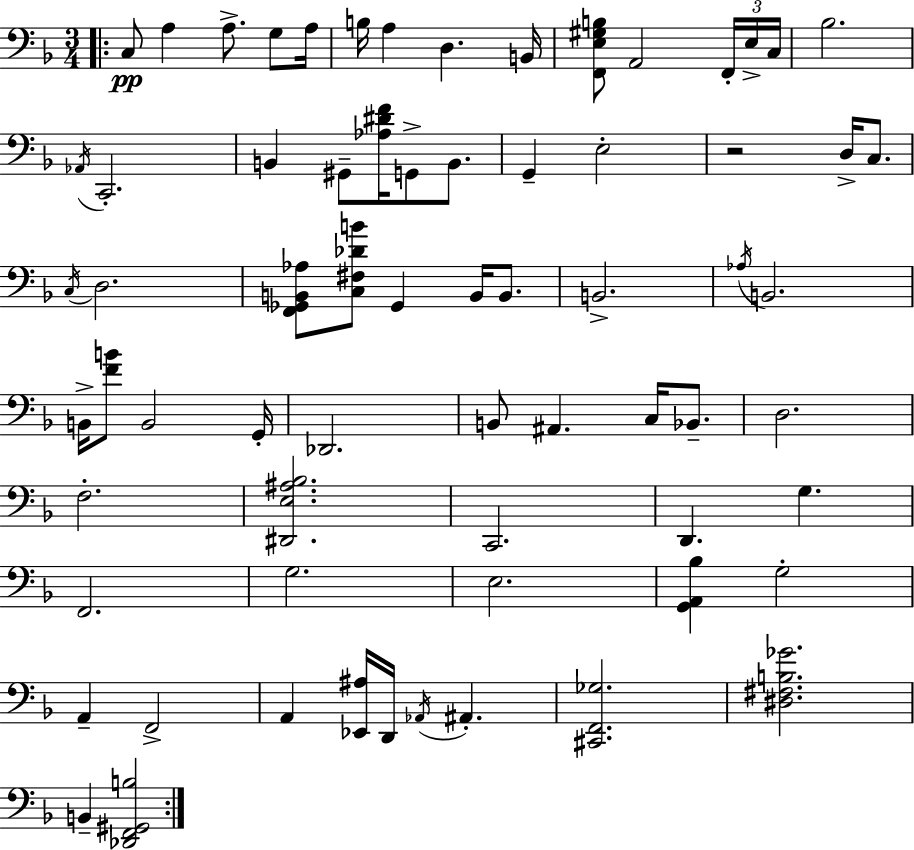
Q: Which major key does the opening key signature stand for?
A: F major